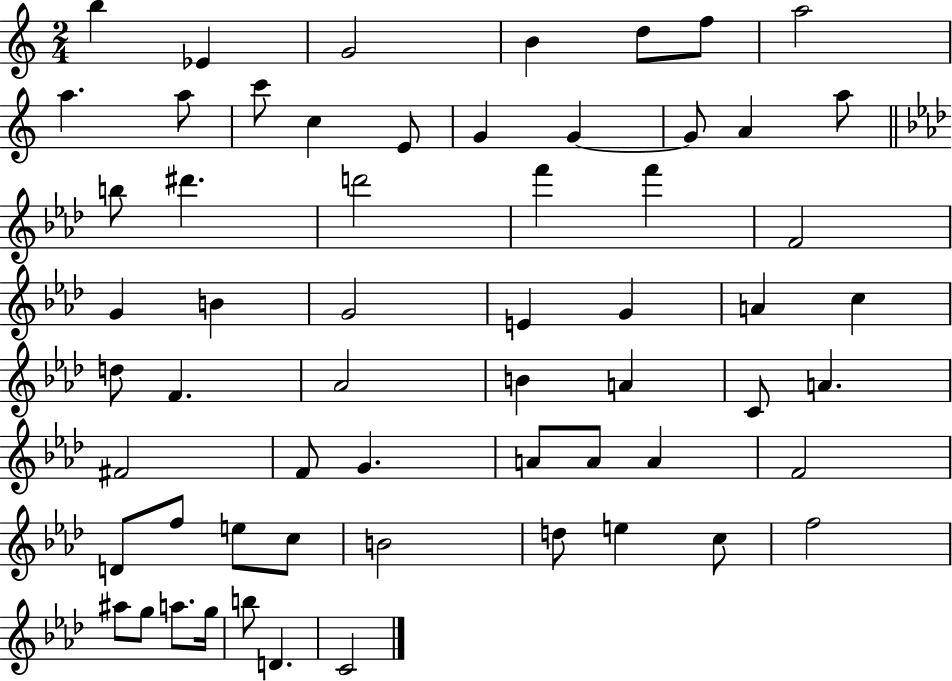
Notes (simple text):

B5/q Eb4/q G4/h B4/q D5/e F5/e A5/h A5/q. A5/e C6/e C5/q E4/e G4/q G4/q G4/e A4/q A5/e B5/e D#6/q. D6/h F6/q F6/q F4/h G4/q B4/q G4/h E4/q G4/q A4/q C5/q D5/e F4/q. Ab4/h B4/q A4/q C4/e A4/q. F#4/h F4/e G4/q. A4/e A4/e A4/q F4/h D4/e F5/e E5/e C5/e B4/h D5/e E5/q C5/e F5/h A#5/e G5/e A5/e. G5/s B5/e D4/q. C4/h